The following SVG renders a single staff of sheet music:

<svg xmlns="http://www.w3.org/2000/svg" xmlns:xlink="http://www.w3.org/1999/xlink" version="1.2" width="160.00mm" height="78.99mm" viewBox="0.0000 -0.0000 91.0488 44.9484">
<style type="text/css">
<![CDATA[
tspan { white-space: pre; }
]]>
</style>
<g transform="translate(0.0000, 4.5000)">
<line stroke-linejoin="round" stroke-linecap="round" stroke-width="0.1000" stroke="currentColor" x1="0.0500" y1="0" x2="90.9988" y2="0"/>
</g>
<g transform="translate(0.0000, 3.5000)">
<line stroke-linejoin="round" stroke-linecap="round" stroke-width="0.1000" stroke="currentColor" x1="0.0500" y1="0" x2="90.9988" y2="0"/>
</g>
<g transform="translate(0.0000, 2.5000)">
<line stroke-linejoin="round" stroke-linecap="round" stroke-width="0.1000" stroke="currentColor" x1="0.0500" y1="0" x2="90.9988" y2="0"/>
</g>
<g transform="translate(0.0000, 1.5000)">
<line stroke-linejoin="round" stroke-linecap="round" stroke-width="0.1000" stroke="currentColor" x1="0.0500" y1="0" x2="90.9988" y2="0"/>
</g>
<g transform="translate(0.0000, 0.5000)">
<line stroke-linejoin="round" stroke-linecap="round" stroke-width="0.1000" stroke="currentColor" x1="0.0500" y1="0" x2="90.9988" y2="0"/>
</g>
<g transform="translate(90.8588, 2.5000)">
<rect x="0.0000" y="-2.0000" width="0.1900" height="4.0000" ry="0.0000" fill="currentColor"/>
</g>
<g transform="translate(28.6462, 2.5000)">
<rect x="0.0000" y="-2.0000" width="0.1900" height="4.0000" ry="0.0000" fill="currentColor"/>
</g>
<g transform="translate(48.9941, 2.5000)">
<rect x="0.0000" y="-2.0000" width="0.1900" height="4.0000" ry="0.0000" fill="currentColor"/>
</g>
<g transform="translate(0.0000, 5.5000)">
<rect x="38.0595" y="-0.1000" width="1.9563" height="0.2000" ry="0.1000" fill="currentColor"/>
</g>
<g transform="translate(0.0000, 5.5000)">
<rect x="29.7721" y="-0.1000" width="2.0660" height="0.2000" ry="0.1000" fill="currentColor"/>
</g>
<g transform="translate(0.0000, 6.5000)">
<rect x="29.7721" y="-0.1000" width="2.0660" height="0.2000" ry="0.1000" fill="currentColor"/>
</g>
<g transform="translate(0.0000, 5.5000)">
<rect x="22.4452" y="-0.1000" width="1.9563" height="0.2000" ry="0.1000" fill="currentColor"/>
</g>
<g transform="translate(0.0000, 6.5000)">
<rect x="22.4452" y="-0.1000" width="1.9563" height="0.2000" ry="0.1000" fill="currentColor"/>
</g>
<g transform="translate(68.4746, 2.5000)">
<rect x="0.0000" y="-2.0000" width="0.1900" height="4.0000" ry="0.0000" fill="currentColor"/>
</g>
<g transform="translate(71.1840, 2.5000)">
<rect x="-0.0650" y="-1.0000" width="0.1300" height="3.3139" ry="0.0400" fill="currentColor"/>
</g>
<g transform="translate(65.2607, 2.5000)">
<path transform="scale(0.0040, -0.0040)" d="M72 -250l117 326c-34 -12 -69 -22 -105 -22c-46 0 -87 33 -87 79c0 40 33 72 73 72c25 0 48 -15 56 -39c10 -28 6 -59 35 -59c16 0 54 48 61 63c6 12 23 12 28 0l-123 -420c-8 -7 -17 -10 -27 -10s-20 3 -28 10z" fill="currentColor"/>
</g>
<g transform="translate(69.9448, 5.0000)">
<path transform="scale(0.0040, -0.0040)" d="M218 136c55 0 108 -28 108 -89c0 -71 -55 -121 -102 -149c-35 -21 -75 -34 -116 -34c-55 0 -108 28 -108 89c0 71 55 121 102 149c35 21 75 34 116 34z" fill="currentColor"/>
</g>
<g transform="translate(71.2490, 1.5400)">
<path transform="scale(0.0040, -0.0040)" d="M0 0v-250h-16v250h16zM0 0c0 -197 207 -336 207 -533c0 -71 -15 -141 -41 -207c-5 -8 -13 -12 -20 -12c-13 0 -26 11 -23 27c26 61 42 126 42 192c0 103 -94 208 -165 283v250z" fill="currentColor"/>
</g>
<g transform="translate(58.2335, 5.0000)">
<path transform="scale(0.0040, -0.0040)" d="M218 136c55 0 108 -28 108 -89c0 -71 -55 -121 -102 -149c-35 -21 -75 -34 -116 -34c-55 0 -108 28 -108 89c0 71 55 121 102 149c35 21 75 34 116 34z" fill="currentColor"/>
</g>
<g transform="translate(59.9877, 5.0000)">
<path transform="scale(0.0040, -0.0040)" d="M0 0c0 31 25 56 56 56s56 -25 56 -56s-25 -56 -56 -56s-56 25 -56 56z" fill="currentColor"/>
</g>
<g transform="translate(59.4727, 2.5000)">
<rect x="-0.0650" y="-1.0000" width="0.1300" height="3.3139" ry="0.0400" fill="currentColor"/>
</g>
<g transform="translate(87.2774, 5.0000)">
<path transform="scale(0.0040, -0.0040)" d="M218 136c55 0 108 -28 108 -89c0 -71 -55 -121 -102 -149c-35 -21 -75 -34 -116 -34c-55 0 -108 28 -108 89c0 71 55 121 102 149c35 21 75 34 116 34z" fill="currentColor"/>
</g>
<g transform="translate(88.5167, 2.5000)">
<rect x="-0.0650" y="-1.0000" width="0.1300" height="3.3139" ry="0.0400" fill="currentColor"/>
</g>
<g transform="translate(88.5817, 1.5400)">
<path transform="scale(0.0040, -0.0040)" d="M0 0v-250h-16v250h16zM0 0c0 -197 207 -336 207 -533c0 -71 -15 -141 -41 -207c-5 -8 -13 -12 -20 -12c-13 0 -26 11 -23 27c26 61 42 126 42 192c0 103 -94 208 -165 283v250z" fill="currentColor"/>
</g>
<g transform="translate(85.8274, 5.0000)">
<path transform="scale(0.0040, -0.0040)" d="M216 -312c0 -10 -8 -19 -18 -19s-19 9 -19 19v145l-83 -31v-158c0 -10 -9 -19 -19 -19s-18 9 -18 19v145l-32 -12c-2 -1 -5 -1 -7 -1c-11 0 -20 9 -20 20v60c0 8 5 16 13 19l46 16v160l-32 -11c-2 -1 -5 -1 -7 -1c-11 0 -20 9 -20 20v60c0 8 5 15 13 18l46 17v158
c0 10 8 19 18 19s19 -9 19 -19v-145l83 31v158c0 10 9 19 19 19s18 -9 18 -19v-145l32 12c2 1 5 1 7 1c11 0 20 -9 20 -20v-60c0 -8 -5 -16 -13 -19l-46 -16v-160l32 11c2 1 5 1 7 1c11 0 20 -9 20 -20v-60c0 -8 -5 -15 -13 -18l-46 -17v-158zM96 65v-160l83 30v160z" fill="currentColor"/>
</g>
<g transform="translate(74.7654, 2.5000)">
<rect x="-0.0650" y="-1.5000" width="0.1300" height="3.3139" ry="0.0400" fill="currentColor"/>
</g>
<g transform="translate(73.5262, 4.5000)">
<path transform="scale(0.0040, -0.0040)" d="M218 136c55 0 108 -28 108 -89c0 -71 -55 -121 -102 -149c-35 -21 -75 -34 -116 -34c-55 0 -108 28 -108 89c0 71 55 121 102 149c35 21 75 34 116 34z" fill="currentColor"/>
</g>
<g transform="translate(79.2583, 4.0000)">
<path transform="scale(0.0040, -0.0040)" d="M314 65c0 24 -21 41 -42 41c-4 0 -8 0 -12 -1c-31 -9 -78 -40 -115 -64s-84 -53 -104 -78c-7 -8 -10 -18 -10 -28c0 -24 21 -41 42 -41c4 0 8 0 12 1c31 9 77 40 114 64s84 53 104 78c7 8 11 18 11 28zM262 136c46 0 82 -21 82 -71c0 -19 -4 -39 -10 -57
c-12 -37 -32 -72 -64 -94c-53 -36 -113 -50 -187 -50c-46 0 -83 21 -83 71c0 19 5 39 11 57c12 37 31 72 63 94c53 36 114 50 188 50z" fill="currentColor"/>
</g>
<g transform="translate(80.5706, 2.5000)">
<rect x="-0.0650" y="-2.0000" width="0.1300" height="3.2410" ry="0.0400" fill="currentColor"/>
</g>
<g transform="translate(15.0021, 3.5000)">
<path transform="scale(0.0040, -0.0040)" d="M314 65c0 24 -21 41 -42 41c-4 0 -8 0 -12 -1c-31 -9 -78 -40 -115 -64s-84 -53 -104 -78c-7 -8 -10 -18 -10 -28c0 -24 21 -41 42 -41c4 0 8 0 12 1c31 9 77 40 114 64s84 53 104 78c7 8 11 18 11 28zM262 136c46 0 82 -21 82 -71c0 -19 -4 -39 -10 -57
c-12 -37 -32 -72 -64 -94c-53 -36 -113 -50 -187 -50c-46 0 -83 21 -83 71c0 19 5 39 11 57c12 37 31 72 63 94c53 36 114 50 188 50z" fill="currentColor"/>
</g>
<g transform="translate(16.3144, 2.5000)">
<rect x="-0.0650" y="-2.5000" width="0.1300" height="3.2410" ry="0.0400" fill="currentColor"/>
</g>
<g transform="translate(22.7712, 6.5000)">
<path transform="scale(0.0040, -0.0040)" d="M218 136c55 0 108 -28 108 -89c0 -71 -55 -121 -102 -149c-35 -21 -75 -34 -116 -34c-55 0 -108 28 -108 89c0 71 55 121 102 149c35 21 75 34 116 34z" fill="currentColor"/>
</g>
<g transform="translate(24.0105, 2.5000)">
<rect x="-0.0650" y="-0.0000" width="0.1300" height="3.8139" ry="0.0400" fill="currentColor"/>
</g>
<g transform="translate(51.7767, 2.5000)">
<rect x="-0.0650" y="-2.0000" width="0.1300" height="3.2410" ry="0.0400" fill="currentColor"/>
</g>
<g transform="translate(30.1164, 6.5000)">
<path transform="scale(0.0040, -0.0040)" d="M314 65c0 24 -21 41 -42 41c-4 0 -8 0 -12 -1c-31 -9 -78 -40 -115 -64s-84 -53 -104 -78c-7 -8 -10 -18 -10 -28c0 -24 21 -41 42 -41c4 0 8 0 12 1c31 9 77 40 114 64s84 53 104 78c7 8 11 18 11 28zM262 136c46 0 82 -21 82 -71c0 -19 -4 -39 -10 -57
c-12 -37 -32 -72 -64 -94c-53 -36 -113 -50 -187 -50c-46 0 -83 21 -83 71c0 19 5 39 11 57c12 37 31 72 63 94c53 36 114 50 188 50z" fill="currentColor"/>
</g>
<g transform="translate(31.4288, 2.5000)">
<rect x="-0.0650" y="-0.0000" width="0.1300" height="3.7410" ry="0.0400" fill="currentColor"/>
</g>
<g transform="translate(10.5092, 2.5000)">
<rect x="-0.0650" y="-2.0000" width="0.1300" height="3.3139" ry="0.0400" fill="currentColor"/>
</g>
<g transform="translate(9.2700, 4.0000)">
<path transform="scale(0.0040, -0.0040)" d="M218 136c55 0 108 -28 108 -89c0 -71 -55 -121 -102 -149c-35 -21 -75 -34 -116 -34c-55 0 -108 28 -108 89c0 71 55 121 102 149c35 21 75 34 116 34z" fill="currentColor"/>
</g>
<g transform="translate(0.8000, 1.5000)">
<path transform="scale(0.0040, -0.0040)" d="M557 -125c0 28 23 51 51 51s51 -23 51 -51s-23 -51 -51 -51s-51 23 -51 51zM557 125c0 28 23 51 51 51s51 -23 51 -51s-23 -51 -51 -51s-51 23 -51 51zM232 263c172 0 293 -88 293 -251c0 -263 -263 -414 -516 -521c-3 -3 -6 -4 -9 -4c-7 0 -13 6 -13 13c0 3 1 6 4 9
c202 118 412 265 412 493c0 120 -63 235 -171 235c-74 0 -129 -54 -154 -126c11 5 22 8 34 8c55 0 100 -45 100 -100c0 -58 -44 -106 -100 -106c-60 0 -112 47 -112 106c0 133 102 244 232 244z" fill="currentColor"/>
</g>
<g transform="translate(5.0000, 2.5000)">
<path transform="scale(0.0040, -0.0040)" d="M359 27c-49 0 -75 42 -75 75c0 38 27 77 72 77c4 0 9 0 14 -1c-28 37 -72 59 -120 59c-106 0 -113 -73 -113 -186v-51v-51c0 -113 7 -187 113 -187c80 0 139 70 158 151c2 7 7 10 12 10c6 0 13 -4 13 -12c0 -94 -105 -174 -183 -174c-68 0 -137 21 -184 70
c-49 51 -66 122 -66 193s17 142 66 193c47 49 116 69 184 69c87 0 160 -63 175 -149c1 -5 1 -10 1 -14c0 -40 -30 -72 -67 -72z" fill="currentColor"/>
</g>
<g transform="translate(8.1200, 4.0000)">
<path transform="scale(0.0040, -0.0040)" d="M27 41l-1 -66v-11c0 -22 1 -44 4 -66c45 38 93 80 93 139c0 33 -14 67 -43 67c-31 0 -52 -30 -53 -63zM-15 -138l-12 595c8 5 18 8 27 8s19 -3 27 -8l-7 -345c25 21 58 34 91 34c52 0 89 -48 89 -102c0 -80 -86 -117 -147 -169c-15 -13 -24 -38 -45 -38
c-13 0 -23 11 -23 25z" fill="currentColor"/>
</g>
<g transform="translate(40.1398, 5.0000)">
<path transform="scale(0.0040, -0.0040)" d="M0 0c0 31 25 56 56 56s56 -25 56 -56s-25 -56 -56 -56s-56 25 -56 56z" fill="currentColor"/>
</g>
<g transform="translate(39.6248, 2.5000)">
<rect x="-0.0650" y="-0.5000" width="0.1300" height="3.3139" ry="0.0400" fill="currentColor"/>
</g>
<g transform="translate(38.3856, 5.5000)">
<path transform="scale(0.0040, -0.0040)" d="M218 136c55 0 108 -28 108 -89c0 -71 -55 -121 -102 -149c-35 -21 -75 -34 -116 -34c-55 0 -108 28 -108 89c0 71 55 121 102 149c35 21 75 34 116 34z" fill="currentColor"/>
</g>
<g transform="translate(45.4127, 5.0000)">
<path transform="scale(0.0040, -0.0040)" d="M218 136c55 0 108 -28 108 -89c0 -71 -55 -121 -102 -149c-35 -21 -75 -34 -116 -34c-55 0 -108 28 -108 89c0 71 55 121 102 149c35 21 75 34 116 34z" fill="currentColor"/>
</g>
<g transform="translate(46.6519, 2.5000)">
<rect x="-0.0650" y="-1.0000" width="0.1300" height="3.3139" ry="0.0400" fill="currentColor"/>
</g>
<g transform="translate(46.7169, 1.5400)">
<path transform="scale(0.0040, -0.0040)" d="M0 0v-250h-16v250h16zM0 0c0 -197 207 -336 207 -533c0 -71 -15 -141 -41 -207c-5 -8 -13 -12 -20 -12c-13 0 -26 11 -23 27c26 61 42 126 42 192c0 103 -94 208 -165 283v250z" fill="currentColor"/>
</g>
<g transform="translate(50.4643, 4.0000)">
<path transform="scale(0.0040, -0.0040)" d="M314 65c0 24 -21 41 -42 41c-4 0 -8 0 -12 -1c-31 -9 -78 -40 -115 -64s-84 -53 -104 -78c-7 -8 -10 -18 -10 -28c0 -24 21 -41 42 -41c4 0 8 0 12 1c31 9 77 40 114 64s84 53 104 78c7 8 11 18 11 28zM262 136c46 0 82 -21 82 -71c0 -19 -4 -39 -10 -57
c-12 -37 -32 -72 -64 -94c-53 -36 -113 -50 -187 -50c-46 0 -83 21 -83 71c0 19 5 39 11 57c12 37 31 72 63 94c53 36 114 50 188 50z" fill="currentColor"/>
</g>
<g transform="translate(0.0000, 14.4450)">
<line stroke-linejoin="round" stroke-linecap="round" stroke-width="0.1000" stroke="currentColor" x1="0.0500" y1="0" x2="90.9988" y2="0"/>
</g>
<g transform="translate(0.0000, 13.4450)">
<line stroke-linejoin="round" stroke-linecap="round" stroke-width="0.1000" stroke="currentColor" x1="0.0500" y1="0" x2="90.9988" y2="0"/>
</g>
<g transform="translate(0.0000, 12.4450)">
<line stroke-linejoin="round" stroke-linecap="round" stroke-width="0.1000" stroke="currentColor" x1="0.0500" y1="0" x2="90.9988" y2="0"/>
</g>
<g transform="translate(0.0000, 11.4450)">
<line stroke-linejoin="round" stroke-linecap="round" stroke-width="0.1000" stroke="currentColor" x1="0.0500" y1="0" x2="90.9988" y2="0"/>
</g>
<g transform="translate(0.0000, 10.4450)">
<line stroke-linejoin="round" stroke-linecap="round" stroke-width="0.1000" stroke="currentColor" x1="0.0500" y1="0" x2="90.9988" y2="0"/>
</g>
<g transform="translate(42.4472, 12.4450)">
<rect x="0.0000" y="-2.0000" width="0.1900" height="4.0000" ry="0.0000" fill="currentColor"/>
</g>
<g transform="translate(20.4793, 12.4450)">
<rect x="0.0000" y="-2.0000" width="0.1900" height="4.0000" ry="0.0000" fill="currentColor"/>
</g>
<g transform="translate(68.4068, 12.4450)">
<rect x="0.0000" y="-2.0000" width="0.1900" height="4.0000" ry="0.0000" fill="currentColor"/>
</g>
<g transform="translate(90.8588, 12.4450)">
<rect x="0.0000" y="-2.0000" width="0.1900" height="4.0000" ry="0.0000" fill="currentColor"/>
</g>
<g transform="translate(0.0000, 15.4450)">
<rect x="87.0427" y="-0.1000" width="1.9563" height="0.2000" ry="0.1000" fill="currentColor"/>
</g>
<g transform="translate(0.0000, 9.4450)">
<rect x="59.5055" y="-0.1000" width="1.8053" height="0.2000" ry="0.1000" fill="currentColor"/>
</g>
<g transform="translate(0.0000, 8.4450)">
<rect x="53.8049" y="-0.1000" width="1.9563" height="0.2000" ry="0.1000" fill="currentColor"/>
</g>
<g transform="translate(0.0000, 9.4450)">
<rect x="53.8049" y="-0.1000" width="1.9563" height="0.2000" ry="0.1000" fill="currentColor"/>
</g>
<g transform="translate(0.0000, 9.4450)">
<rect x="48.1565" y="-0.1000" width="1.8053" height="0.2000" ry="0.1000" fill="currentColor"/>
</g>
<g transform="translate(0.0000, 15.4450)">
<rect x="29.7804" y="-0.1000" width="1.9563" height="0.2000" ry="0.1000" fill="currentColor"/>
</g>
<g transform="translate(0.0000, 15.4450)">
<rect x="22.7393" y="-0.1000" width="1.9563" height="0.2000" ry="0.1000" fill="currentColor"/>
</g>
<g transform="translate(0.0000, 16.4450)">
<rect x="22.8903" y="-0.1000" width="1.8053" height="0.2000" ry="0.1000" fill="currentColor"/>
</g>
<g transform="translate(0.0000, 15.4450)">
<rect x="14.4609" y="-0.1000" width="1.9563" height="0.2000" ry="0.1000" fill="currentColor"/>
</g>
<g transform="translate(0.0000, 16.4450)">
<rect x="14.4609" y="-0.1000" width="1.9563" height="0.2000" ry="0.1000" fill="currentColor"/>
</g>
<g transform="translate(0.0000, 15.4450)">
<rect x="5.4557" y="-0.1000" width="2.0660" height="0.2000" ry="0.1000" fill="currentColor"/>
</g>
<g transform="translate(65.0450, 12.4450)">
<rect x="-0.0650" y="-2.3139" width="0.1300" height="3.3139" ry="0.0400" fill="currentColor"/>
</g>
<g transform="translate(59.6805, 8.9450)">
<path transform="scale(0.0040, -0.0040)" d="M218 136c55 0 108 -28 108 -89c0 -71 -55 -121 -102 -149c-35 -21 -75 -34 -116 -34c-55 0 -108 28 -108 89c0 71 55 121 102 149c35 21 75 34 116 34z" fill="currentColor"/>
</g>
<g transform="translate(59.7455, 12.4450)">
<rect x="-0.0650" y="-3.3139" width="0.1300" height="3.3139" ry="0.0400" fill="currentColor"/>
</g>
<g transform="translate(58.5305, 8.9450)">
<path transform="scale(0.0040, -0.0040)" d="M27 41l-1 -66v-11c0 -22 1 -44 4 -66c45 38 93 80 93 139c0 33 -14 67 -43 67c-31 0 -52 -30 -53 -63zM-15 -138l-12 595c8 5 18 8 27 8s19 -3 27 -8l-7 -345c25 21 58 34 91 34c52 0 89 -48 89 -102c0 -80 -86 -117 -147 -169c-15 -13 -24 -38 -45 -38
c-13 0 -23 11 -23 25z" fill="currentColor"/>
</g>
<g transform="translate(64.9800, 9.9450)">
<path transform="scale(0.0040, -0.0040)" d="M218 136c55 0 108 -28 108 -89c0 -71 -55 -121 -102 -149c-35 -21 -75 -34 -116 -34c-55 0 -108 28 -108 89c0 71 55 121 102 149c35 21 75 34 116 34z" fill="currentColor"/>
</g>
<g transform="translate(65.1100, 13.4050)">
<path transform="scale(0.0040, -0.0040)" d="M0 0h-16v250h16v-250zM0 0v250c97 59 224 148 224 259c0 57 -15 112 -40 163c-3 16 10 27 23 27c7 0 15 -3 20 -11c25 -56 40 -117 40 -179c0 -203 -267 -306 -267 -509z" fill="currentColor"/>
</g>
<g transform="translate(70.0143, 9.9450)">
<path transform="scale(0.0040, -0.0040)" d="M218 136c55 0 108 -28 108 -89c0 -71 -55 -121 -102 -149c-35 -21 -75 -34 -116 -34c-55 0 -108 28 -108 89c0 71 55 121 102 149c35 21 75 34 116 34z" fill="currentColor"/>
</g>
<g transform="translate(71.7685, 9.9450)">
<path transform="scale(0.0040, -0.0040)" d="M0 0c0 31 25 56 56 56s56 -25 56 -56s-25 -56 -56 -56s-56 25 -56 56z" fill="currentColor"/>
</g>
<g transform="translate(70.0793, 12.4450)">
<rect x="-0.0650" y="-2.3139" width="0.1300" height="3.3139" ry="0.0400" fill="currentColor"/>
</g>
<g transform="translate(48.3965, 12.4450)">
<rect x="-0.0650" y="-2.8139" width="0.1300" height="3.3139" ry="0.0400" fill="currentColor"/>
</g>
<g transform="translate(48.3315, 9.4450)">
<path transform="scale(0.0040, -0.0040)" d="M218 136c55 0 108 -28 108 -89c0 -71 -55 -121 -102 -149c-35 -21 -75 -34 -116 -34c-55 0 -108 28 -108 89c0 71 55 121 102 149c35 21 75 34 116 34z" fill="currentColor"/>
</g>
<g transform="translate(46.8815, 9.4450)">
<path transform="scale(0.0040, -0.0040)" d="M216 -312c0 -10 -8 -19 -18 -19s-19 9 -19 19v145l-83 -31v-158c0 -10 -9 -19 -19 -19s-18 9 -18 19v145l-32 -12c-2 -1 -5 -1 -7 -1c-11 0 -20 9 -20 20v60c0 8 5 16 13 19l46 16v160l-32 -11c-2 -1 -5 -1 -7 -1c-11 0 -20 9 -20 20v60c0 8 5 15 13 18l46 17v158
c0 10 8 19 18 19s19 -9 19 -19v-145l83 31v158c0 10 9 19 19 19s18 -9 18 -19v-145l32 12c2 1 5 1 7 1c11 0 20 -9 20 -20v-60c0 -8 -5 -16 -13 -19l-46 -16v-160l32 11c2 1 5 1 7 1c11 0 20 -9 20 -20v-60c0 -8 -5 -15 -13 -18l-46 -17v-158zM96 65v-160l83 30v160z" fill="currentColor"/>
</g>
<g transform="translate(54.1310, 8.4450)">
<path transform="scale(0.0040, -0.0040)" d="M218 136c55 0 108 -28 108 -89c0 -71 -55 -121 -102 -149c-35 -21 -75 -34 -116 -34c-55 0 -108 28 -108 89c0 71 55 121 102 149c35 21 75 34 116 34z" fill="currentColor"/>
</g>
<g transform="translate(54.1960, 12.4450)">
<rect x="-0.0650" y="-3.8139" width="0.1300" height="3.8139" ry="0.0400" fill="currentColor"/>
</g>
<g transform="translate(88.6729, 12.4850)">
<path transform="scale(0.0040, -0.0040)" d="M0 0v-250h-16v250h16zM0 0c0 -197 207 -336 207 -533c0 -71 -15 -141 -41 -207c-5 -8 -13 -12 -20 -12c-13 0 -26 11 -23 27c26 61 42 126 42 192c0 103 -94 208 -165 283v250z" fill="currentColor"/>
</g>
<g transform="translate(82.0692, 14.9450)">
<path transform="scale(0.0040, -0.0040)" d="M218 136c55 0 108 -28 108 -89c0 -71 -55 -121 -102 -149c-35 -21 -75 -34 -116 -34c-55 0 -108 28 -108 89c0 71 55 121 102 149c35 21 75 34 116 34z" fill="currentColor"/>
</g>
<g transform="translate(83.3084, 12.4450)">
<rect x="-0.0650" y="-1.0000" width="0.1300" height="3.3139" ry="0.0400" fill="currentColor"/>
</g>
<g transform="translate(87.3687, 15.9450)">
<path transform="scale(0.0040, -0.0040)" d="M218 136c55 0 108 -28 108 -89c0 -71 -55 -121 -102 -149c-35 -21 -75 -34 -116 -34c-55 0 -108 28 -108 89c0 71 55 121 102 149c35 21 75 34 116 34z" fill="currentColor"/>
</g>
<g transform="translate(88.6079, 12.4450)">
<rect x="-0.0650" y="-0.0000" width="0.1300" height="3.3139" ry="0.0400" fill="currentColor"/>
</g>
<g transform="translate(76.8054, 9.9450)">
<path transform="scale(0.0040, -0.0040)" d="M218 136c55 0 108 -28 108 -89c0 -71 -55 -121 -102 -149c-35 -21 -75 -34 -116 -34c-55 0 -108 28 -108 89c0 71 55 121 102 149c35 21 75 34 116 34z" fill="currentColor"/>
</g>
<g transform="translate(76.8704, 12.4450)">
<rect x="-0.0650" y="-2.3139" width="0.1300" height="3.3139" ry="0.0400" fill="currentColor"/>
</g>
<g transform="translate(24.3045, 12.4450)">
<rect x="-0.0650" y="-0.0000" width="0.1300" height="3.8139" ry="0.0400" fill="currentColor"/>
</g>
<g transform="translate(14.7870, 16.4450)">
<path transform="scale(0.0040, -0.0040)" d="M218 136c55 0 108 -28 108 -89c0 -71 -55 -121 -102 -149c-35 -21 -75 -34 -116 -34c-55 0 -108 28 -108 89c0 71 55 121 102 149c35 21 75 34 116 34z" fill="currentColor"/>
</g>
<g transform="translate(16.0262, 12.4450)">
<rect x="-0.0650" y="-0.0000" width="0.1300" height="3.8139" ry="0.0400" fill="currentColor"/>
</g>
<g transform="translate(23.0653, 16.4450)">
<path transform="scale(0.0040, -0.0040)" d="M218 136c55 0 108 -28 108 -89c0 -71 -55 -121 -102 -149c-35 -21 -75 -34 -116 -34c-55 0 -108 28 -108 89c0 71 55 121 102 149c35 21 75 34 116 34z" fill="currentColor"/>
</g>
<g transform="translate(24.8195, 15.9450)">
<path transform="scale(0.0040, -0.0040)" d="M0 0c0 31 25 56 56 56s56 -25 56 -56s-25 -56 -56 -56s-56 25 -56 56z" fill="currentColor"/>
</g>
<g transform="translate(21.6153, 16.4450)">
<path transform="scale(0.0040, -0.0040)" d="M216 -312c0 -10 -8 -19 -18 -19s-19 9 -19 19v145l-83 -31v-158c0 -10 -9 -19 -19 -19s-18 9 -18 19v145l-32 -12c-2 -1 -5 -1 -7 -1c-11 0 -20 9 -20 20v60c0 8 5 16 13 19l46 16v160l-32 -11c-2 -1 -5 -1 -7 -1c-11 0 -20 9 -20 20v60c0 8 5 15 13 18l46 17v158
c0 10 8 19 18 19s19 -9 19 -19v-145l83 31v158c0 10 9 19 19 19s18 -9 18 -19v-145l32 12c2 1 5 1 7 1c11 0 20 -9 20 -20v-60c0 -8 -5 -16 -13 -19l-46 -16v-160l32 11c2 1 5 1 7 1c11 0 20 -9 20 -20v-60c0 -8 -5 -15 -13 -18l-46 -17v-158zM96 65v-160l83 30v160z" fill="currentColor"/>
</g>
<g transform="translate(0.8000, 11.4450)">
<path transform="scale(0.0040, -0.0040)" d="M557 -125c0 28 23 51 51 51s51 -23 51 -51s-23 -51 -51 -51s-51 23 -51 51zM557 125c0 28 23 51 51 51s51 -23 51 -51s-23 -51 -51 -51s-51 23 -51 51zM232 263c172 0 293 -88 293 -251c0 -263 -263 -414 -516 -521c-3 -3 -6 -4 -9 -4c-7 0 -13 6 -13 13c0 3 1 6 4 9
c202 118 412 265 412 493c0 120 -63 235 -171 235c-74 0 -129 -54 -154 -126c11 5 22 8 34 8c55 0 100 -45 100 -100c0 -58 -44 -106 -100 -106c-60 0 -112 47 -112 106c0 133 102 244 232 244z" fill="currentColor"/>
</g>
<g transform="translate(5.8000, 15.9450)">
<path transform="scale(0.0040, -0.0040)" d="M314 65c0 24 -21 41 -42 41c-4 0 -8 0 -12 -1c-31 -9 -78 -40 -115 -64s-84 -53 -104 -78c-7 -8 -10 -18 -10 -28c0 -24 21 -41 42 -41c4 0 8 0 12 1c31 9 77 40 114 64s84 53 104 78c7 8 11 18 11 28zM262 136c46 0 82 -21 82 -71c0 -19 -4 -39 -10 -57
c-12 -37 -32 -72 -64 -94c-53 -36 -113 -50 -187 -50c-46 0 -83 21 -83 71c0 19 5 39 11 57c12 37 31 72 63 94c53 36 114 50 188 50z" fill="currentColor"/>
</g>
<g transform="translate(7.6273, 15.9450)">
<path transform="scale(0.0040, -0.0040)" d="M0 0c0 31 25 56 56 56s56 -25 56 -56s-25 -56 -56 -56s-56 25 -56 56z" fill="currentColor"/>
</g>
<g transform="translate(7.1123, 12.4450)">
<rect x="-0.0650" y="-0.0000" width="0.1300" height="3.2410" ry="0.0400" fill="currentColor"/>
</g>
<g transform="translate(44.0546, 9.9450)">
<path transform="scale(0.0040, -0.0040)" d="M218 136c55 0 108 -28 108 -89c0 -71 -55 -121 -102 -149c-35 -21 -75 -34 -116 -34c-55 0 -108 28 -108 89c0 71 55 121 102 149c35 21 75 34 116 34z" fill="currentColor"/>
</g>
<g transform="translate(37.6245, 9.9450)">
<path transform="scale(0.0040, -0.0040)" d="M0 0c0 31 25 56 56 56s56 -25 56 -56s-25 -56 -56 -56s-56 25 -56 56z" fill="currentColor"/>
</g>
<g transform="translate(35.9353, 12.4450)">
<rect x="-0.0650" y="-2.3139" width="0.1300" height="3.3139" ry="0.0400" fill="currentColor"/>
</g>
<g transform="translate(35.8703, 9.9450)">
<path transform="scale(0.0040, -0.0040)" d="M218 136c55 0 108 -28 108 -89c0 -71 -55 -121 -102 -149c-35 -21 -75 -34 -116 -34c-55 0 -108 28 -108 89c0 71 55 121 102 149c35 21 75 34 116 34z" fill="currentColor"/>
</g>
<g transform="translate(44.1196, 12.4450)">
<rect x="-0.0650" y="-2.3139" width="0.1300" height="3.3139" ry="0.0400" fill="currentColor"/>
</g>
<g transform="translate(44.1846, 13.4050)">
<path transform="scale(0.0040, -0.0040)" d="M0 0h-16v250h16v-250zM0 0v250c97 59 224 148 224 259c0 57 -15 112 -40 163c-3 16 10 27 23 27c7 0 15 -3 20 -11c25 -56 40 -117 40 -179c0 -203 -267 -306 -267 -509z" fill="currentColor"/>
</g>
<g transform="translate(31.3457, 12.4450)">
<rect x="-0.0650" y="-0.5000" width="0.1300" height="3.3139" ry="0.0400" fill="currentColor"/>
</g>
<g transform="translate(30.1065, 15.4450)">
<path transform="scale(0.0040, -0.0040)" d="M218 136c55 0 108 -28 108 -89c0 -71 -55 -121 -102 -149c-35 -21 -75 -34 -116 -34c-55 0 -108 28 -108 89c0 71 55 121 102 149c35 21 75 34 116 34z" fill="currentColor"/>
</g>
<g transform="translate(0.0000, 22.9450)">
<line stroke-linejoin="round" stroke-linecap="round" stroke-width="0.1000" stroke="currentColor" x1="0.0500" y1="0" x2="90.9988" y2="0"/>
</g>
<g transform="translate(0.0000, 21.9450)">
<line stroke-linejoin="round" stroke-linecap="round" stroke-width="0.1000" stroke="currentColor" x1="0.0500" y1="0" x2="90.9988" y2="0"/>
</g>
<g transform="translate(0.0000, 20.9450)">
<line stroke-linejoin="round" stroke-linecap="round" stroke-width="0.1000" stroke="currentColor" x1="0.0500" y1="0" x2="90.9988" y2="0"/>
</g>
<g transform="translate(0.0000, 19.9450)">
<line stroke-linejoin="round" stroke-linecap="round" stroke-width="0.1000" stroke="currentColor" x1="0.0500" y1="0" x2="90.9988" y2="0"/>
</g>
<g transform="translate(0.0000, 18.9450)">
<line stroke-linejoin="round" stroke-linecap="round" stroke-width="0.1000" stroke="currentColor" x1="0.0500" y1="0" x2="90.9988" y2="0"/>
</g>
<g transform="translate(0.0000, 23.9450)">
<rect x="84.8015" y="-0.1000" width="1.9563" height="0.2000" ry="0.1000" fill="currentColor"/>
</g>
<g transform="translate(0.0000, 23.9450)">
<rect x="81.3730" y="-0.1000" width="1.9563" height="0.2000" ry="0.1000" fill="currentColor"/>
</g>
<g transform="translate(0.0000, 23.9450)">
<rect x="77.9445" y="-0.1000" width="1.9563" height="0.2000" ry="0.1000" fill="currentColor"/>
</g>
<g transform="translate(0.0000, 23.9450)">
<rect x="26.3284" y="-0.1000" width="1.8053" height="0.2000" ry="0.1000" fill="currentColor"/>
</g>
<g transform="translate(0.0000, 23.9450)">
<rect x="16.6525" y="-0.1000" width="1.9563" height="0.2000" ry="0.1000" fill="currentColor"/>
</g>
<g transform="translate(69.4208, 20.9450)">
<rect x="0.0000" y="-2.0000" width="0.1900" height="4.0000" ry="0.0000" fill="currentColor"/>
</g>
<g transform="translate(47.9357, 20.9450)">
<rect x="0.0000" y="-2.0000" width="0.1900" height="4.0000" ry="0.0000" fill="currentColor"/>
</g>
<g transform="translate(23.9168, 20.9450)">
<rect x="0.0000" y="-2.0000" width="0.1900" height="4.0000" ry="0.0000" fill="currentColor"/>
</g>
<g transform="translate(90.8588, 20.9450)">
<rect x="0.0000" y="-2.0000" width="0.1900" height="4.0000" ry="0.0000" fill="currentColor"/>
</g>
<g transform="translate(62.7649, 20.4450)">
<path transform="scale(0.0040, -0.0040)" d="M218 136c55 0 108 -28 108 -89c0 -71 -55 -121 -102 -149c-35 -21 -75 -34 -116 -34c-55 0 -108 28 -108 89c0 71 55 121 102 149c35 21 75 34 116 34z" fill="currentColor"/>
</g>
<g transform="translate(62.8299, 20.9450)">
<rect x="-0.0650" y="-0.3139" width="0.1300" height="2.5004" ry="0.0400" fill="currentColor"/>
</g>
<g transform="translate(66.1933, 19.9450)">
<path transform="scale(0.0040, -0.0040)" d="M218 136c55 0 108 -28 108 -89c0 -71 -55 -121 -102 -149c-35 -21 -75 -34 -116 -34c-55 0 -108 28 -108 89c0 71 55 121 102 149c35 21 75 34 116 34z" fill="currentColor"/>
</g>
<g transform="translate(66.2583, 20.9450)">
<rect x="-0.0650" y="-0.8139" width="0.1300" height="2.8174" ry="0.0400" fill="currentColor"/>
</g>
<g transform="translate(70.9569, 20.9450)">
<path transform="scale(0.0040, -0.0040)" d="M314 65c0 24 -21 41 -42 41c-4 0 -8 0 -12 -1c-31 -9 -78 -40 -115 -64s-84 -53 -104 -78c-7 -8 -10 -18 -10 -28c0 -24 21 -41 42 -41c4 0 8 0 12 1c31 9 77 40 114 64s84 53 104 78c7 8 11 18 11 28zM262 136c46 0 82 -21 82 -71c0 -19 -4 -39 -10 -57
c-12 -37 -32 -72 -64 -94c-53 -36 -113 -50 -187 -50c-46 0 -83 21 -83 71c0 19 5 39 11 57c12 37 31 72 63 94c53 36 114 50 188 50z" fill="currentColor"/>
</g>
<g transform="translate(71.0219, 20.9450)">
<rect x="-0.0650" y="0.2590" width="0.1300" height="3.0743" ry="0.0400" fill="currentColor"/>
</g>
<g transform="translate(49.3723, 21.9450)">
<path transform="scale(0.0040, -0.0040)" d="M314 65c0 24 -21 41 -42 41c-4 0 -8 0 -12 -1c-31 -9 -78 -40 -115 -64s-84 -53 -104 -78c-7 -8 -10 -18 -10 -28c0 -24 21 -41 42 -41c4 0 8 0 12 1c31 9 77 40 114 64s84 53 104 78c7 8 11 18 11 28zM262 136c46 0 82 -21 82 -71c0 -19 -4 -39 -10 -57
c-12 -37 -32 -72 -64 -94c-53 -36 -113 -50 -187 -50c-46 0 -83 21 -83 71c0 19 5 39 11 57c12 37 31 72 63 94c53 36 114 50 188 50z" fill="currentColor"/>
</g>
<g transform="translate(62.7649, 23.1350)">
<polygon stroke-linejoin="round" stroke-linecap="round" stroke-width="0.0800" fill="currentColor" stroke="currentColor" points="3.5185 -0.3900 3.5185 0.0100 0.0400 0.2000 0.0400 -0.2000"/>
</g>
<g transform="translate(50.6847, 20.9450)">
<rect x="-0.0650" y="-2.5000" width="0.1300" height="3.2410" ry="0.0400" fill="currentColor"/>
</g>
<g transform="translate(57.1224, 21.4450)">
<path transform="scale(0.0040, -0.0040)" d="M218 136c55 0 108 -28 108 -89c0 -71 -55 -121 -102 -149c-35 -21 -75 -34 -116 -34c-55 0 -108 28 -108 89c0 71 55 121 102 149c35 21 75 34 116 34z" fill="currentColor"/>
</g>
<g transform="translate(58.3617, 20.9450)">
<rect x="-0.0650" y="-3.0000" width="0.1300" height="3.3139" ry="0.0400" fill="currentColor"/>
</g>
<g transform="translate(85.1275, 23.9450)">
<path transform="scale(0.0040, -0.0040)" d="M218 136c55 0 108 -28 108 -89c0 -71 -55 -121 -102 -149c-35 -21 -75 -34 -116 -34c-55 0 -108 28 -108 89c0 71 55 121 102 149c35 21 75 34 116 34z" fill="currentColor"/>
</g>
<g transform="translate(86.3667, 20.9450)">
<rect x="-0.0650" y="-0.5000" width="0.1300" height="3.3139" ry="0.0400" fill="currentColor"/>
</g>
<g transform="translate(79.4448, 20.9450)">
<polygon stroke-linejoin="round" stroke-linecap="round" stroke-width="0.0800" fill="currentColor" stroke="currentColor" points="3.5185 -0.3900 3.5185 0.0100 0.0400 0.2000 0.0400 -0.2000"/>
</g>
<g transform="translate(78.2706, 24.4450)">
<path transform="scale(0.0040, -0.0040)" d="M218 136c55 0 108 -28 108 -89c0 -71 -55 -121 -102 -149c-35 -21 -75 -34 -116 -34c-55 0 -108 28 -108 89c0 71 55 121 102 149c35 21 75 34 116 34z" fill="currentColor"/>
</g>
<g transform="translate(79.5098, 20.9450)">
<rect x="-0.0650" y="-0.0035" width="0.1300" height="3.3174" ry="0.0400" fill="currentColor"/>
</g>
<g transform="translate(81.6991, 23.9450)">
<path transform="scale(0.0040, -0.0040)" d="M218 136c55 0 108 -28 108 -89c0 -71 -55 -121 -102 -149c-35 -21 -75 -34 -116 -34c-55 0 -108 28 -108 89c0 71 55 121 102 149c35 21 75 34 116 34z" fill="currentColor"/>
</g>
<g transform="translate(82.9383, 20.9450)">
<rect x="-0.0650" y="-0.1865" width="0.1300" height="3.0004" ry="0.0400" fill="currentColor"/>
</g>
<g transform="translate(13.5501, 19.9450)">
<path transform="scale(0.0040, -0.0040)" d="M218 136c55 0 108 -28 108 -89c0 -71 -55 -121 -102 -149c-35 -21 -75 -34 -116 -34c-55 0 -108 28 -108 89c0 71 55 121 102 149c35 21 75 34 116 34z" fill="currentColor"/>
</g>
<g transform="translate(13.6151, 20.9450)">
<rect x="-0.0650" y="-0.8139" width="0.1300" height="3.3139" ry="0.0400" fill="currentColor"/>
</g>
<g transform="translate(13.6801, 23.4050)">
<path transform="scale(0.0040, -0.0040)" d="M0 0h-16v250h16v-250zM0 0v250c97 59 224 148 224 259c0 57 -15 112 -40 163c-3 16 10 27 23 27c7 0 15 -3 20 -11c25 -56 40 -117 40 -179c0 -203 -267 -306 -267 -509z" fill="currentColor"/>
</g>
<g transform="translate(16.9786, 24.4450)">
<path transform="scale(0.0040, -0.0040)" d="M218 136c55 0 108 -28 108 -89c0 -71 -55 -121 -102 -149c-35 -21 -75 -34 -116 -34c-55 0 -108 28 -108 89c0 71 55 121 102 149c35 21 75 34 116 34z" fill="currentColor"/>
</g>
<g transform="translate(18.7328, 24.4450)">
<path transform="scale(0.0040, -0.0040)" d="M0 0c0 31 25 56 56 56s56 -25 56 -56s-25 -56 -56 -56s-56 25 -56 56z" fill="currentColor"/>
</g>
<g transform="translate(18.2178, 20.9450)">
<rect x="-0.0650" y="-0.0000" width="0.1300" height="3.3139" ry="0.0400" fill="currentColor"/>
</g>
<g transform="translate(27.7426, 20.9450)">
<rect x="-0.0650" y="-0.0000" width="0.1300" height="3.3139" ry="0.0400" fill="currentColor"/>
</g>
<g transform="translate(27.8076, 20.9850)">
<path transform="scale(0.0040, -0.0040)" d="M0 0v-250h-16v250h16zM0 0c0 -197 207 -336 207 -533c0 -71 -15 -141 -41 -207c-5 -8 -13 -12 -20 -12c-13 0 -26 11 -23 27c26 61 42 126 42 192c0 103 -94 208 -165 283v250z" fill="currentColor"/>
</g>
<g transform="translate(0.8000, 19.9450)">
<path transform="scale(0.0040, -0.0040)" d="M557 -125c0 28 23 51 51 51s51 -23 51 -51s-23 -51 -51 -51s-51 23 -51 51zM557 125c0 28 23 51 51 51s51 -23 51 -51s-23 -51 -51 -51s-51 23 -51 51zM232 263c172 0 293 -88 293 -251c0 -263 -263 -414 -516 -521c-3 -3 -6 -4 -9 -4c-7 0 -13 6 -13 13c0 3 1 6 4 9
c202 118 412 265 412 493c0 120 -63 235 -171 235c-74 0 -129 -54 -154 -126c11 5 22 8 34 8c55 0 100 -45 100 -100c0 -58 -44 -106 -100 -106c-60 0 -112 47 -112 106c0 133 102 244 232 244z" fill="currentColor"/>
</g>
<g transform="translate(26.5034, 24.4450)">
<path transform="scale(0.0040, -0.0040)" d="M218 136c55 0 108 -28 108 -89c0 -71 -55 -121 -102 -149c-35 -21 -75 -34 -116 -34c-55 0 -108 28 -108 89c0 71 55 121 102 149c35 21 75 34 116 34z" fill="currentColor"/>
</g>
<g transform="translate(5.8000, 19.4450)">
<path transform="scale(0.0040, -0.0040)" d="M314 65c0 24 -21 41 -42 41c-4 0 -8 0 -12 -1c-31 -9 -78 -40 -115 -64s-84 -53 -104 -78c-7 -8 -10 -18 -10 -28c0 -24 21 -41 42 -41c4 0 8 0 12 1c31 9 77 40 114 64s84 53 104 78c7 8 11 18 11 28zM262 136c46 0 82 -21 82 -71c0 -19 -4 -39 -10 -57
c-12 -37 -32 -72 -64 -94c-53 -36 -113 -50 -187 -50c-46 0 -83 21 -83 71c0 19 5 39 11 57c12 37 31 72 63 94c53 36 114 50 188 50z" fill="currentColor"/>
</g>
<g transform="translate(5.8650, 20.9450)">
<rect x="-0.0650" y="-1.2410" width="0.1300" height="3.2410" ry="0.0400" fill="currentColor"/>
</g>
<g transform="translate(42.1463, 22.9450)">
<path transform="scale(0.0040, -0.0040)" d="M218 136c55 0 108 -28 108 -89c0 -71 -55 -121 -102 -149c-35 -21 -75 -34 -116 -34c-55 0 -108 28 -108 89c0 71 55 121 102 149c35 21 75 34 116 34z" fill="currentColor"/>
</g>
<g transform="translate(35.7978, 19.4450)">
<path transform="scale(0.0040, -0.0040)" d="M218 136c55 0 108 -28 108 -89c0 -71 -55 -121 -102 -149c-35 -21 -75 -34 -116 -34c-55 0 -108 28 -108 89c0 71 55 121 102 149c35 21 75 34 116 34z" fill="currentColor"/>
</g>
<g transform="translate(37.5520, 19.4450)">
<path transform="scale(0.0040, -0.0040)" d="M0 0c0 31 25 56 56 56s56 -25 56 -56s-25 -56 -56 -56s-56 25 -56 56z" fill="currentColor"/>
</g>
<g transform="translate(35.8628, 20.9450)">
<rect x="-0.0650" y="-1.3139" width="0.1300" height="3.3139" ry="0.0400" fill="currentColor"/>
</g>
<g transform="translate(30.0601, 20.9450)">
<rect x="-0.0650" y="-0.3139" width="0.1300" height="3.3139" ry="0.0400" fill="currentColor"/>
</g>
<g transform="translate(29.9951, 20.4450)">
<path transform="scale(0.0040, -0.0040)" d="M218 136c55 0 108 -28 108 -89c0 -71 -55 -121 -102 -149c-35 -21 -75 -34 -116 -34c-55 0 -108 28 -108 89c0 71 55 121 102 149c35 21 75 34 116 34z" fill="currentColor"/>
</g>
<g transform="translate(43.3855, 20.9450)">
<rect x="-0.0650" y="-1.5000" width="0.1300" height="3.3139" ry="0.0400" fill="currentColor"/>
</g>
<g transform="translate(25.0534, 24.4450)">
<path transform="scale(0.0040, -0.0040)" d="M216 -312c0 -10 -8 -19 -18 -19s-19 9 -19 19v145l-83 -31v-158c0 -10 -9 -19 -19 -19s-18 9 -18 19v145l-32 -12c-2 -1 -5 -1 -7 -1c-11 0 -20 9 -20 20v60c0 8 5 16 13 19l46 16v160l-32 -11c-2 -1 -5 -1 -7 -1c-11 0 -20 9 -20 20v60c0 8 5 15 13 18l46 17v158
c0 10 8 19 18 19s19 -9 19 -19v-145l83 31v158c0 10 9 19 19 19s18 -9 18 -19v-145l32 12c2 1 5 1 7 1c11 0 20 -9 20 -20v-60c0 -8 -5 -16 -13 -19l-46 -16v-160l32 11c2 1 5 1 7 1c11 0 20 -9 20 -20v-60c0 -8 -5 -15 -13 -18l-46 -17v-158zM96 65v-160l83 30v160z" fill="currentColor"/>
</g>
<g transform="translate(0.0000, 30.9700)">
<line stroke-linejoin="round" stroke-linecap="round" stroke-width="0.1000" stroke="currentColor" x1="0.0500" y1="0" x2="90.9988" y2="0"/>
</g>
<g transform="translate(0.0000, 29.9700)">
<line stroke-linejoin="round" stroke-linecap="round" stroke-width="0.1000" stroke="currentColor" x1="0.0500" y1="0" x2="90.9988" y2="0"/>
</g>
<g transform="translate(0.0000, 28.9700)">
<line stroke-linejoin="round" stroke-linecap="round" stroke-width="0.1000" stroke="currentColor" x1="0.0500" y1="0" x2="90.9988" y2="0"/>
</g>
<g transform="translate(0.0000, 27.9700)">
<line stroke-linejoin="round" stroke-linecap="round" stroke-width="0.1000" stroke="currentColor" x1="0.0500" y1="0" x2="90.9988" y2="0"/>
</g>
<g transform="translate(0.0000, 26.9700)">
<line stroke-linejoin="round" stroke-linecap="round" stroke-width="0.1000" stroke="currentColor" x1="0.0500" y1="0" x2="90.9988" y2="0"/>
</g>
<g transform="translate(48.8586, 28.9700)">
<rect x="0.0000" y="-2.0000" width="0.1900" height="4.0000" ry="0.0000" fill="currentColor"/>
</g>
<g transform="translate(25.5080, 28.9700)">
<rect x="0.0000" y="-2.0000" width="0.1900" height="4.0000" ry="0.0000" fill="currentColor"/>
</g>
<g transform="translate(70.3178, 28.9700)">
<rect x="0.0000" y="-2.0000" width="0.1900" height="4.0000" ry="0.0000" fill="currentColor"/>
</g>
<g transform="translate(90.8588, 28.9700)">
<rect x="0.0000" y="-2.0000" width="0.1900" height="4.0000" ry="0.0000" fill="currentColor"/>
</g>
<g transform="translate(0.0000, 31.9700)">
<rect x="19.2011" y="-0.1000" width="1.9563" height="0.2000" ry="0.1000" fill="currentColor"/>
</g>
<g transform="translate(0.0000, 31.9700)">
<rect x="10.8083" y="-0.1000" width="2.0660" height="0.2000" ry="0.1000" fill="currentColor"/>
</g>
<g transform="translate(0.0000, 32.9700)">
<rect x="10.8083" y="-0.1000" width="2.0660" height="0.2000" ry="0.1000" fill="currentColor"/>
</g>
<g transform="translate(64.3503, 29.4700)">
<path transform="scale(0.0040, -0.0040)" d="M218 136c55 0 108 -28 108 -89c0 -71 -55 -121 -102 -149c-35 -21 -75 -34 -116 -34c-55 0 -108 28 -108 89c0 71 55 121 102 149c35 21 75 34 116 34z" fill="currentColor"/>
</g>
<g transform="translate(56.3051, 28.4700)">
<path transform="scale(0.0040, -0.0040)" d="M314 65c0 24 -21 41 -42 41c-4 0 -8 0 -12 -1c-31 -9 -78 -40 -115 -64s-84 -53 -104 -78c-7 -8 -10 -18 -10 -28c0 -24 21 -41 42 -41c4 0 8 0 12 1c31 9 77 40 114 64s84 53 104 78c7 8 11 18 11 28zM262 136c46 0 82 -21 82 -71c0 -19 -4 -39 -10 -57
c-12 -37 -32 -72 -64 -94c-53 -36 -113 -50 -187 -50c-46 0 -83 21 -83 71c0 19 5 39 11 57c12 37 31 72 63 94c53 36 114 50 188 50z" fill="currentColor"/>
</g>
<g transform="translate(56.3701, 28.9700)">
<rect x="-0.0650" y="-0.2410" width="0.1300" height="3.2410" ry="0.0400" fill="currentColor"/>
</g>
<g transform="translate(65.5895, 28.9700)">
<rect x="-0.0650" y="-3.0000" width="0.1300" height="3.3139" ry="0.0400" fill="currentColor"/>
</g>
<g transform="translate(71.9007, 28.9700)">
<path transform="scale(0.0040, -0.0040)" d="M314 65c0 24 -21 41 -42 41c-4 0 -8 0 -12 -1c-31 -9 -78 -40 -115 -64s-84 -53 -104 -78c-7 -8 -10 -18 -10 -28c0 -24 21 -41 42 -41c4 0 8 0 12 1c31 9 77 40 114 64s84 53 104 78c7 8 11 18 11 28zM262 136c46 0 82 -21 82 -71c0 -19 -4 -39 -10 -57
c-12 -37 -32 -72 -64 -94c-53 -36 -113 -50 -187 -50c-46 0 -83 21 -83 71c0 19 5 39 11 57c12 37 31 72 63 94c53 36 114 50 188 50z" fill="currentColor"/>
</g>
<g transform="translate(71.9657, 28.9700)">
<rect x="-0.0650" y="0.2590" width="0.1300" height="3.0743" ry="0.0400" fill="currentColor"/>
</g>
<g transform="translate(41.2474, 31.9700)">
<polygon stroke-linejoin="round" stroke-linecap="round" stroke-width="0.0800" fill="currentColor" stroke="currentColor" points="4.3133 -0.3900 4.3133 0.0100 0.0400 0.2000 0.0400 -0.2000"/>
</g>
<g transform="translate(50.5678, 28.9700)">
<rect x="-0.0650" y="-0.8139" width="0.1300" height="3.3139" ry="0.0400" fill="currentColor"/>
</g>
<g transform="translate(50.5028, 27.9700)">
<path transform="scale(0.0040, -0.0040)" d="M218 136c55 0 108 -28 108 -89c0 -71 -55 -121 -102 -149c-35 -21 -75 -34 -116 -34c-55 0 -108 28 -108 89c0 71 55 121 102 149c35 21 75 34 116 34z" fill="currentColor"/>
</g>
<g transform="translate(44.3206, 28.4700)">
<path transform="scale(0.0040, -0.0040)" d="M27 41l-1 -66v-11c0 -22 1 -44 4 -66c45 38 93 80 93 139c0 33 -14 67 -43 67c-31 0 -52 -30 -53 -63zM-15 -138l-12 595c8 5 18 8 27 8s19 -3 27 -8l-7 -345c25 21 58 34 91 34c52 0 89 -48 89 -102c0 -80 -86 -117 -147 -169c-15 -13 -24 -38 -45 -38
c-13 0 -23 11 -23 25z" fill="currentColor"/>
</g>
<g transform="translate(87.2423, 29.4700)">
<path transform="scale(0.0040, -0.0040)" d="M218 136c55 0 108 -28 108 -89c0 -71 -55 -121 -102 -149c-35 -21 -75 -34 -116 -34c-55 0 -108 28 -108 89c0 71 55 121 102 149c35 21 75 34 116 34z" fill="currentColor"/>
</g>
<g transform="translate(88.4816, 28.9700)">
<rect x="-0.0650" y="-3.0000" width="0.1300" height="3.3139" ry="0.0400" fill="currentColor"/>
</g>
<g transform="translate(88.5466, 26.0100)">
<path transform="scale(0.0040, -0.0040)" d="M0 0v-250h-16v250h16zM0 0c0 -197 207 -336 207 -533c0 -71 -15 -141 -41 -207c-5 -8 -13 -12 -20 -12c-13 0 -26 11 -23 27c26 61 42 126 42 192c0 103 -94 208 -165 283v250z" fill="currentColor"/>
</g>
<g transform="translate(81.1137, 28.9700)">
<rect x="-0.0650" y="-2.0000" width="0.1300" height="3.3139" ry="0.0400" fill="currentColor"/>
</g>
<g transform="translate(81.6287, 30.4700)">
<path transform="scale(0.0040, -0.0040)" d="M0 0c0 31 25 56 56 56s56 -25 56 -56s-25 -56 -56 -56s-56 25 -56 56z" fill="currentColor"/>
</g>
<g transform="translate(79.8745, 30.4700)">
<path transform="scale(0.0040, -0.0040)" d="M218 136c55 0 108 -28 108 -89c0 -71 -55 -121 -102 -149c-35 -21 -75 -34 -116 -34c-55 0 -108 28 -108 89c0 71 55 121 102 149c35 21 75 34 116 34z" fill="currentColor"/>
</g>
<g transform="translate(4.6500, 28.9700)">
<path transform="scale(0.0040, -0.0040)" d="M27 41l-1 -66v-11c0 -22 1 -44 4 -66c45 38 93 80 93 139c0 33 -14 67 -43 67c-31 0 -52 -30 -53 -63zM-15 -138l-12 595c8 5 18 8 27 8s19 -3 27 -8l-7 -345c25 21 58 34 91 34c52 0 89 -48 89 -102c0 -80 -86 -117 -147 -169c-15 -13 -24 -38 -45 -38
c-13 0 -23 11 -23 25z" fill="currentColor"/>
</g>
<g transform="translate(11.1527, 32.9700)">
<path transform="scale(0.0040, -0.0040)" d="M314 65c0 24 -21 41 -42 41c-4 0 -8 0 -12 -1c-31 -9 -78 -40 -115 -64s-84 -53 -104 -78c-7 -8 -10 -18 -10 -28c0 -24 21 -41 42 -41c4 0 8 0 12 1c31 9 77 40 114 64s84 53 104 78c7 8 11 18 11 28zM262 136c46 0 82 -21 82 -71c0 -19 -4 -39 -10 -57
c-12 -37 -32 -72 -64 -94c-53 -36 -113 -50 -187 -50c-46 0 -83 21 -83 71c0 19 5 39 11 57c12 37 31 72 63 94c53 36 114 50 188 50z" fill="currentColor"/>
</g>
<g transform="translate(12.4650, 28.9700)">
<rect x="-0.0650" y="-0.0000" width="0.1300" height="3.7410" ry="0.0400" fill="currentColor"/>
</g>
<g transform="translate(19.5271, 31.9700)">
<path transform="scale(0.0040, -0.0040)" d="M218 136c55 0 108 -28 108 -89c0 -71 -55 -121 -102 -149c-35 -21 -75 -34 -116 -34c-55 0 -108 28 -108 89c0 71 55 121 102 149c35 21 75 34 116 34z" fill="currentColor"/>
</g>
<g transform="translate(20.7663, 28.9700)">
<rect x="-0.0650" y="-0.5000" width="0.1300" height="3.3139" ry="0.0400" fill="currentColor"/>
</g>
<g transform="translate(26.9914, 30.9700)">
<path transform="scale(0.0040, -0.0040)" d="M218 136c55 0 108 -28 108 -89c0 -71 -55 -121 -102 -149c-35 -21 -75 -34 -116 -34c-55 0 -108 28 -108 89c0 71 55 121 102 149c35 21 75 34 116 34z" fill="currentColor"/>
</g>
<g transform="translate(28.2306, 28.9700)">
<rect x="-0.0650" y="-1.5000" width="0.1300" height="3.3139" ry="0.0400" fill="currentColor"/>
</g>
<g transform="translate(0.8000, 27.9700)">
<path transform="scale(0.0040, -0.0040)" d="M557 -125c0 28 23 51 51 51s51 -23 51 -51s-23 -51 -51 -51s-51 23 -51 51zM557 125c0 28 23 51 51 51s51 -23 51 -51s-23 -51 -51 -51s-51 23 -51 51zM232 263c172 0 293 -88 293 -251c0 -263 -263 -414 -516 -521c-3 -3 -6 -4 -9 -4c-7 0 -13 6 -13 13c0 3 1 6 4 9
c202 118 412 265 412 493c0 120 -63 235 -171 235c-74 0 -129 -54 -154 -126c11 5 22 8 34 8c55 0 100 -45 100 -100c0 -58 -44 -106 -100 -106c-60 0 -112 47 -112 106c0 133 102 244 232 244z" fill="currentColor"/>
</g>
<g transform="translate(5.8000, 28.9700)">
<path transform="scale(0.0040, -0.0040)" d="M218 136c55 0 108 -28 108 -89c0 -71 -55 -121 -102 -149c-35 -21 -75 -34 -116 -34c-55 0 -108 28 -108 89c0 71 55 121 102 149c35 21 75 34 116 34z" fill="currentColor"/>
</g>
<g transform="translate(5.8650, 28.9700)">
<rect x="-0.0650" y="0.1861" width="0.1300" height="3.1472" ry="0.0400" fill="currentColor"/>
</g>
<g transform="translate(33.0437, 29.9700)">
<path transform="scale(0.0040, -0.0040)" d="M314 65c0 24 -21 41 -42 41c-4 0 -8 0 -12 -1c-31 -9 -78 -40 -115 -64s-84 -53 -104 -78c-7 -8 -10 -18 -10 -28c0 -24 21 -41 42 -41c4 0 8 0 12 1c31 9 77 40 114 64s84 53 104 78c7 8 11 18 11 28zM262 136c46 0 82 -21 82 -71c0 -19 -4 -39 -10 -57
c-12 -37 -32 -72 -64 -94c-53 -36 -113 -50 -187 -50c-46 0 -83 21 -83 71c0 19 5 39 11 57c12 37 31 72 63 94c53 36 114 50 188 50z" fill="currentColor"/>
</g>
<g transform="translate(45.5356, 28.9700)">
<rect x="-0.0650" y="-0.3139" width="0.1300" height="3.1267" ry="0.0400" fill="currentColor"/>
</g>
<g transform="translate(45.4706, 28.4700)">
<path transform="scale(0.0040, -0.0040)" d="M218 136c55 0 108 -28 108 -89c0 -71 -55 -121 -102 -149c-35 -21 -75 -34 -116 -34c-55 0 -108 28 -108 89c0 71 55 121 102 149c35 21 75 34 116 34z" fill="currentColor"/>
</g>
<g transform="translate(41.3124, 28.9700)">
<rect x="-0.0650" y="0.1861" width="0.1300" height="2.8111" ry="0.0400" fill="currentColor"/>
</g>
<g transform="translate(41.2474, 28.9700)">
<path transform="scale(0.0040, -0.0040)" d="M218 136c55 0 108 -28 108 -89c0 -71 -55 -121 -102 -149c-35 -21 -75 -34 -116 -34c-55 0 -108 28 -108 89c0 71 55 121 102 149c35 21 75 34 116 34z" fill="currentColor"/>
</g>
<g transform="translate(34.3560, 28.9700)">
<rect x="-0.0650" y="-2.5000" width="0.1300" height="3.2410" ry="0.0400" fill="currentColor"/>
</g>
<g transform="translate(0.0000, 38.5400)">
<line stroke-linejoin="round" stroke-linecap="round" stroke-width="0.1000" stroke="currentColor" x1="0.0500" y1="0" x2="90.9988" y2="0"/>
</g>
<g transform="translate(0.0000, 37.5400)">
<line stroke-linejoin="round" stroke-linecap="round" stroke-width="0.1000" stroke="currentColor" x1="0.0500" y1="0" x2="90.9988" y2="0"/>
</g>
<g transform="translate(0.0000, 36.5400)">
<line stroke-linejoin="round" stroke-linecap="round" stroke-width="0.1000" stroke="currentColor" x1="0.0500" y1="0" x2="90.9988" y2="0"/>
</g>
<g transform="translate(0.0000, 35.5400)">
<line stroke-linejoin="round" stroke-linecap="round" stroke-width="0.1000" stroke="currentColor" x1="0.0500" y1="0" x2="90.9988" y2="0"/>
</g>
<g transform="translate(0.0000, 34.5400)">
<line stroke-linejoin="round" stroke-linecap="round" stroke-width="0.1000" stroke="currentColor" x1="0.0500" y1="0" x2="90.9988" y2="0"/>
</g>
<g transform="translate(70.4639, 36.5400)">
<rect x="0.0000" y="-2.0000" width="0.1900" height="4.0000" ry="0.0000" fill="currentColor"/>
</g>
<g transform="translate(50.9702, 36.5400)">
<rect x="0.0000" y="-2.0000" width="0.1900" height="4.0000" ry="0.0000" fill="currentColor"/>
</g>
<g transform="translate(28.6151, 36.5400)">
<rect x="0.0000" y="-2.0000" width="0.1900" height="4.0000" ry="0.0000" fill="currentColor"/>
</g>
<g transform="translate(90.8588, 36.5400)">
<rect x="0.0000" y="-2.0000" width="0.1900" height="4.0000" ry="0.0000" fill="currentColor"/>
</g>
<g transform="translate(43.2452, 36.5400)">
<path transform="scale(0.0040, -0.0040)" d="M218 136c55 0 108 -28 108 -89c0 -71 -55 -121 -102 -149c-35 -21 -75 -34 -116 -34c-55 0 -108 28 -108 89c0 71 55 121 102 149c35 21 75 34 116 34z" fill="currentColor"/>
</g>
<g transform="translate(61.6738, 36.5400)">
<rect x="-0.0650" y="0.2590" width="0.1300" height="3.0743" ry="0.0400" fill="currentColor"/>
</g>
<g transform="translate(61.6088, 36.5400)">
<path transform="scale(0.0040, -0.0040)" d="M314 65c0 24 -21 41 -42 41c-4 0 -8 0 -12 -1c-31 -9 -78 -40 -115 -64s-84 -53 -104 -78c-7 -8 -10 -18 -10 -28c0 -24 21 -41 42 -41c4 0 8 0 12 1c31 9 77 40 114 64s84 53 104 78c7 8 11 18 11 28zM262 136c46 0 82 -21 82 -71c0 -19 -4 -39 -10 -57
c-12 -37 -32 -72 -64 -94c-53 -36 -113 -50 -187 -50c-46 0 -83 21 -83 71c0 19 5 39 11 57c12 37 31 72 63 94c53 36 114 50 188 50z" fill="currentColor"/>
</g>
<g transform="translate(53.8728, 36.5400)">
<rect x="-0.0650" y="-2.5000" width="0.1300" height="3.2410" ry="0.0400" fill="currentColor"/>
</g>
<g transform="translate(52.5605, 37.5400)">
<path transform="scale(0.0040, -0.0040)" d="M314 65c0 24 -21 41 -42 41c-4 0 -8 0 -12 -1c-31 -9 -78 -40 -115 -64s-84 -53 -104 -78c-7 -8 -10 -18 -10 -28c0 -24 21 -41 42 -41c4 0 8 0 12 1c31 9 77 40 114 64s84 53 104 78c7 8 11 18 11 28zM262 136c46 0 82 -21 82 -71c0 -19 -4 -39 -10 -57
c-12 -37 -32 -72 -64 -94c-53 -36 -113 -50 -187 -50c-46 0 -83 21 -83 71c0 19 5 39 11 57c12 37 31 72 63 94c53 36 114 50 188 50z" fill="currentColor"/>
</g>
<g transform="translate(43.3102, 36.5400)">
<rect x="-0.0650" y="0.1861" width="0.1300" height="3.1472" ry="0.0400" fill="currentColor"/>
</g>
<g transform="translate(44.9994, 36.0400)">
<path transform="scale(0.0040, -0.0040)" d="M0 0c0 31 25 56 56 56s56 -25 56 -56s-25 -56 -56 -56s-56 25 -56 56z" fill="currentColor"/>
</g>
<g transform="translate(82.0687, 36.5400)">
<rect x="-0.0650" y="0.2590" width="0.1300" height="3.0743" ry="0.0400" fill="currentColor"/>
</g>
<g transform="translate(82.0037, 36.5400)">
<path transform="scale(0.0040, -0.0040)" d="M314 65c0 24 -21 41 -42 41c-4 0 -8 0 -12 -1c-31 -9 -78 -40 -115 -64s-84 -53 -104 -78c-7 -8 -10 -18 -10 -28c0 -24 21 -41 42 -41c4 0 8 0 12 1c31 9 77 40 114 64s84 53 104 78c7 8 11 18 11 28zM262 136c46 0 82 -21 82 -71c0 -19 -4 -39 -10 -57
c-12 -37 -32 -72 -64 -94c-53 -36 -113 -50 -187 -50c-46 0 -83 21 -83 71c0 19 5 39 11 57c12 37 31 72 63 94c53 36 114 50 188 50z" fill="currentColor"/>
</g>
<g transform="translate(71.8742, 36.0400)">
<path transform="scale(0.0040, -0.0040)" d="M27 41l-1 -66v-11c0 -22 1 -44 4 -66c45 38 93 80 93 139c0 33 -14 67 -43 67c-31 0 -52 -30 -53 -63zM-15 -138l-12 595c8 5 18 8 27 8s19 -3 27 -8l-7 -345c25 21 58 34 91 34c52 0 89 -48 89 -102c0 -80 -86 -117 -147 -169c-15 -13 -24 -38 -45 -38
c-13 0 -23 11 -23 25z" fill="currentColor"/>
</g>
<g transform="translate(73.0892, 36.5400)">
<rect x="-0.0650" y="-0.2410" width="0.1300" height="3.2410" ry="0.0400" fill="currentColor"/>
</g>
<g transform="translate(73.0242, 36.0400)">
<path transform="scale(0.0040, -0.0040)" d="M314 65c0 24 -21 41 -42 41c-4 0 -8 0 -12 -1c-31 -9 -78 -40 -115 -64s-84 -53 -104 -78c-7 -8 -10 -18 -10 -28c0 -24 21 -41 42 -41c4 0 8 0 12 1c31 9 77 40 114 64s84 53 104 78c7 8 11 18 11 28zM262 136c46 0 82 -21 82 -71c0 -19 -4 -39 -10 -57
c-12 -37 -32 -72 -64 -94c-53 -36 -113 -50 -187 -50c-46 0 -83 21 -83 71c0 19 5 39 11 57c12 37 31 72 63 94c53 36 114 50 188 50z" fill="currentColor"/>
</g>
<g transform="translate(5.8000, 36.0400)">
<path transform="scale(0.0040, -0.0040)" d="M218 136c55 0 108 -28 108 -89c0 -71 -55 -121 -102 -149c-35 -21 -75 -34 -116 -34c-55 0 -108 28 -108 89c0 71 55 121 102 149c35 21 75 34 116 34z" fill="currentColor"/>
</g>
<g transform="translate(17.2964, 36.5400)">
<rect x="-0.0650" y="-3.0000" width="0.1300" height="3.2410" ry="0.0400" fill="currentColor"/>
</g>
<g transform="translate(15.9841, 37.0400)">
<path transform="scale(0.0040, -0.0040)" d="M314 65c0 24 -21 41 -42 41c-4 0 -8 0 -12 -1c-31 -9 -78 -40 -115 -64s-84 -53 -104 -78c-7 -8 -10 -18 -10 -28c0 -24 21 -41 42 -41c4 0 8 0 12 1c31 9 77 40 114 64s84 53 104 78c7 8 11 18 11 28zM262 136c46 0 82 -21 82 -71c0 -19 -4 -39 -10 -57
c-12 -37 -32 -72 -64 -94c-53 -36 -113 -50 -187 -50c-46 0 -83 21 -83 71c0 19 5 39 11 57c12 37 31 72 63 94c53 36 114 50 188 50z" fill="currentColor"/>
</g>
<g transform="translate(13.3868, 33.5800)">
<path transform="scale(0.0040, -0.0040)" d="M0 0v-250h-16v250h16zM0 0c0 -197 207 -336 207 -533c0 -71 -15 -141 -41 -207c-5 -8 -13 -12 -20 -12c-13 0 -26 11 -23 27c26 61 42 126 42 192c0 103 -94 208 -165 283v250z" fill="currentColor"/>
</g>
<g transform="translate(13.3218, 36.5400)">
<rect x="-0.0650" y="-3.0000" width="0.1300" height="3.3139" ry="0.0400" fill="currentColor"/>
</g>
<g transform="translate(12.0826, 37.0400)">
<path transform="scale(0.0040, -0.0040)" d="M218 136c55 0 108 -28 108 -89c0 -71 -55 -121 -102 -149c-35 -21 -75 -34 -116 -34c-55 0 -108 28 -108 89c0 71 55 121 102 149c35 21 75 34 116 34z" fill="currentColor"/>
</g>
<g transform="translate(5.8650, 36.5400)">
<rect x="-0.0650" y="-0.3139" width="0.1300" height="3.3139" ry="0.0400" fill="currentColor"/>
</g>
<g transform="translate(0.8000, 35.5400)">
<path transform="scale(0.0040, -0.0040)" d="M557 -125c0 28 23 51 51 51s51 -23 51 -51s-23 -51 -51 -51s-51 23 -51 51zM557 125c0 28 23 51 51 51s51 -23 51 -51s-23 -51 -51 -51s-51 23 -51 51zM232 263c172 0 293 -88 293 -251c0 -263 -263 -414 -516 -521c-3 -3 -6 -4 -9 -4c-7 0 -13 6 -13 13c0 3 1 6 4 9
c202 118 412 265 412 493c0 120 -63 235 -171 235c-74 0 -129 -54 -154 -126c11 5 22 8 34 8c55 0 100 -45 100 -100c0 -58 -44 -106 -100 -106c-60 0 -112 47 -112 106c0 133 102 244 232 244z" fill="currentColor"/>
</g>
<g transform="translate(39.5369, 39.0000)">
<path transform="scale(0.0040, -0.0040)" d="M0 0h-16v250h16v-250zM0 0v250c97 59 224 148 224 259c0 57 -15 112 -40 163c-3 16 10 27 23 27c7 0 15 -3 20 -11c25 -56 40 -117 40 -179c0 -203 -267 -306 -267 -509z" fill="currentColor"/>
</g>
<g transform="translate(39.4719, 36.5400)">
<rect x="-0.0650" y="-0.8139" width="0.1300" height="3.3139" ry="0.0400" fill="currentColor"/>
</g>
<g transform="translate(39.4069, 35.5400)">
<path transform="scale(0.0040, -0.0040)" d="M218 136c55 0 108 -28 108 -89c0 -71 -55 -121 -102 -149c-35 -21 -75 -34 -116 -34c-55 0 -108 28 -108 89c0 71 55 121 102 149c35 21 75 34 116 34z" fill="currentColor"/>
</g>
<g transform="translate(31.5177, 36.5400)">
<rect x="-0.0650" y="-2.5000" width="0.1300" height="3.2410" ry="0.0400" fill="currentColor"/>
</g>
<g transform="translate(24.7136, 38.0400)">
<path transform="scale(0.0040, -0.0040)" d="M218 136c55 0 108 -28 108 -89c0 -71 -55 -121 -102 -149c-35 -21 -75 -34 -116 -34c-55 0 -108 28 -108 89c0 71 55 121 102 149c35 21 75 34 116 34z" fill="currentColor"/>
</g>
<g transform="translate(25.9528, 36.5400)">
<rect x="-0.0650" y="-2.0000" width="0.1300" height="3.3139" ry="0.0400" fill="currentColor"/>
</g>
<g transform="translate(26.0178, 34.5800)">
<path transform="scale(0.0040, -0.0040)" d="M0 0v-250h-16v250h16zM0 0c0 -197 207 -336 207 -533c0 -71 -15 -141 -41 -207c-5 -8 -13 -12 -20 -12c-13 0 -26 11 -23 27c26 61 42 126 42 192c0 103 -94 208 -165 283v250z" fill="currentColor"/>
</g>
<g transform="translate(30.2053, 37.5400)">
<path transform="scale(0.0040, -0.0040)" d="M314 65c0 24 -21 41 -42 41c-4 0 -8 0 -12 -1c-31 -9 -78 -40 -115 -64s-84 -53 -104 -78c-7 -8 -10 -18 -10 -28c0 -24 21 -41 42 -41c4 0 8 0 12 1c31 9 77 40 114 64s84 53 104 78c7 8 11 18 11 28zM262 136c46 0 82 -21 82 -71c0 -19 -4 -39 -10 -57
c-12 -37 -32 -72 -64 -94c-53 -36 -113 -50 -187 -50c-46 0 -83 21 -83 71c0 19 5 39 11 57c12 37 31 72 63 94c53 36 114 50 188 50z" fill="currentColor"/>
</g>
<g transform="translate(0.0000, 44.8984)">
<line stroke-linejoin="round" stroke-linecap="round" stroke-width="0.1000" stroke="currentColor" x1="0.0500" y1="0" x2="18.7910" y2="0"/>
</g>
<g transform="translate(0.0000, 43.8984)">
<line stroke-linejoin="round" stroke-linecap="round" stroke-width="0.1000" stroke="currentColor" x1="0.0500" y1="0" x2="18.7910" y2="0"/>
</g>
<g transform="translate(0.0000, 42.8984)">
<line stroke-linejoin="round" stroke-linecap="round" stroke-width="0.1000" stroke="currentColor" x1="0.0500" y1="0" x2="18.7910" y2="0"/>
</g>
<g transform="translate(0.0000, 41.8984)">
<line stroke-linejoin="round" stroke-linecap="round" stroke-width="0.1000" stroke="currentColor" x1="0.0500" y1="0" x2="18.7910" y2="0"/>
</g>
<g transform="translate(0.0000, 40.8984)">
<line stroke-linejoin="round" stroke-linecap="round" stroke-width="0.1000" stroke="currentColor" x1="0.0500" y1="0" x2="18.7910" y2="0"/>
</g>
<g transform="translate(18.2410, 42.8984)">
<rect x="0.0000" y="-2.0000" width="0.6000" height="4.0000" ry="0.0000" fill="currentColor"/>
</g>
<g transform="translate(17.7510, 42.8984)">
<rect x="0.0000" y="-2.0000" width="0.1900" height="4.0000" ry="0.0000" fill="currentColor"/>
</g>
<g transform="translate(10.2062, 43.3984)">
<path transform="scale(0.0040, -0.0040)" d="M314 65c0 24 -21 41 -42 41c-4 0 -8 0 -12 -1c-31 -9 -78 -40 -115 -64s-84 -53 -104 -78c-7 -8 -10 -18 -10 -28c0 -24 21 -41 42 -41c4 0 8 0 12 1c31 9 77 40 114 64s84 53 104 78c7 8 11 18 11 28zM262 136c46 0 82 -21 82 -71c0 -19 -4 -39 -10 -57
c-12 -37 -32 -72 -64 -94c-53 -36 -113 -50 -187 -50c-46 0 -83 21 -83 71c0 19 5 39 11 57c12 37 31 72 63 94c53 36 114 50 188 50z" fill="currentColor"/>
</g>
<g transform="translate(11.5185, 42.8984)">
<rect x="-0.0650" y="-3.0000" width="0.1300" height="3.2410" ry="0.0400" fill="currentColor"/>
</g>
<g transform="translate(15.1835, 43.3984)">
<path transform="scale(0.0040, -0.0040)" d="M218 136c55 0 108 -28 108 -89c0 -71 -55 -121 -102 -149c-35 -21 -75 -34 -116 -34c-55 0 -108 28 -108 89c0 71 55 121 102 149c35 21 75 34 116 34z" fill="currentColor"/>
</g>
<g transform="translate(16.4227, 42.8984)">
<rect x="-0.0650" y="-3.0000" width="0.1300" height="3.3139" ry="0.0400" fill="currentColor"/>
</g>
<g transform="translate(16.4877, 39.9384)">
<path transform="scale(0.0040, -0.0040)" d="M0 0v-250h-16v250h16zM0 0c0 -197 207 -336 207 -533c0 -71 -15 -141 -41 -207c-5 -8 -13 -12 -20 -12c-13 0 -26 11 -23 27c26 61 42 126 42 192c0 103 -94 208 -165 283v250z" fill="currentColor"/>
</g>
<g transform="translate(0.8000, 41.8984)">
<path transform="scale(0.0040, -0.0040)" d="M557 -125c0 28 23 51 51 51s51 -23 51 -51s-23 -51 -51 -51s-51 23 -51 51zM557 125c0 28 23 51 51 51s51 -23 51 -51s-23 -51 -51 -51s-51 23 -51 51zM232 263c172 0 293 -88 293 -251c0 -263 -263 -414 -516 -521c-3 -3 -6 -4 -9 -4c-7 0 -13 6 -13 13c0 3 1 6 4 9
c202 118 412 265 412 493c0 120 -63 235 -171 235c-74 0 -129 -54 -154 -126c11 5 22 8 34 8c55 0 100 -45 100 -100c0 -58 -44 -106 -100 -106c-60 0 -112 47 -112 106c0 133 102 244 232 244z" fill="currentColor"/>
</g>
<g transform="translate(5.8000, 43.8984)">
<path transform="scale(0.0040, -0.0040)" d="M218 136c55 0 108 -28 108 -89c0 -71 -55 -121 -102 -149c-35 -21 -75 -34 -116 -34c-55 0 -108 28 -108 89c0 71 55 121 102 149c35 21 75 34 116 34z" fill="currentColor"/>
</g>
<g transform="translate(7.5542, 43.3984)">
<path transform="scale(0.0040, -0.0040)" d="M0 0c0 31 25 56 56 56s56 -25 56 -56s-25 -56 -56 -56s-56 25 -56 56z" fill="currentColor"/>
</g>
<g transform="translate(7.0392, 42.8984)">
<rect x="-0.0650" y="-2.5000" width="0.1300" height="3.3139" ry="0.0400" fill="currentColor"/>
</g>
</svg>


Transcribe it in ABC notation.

X:1
T:
M:C
L:1/8
K:C clef=bass
_A,,2 B,,4 C,,2 | C,,4 E,,3 F,, | A,,4 F,,3 z | F,, G,,2 A,,4 ^F,, |
D,,6 C,,2 | ^C,,3 E,,2 B,3 | B, ^C2 E2 _D2 B, | B,3 B,2 F,,2 D,, |
G,4 F, D,,3 | ^D,, E,2 G,3 G,,2 | B,,4 C,2 E, F, | D,4 D,, E,, E,,2 |
_D,2 C,,4 E,,2 | G,,2 B,,4 D, _E, | F,2 E,4 C,2 | D,4 A,,3 C, |
E,2 C, C,4 A,, | B,,4 F, D,3 | B,,4 D,4 | _E,4 D,4 |
B,,3 C,4 C, |]